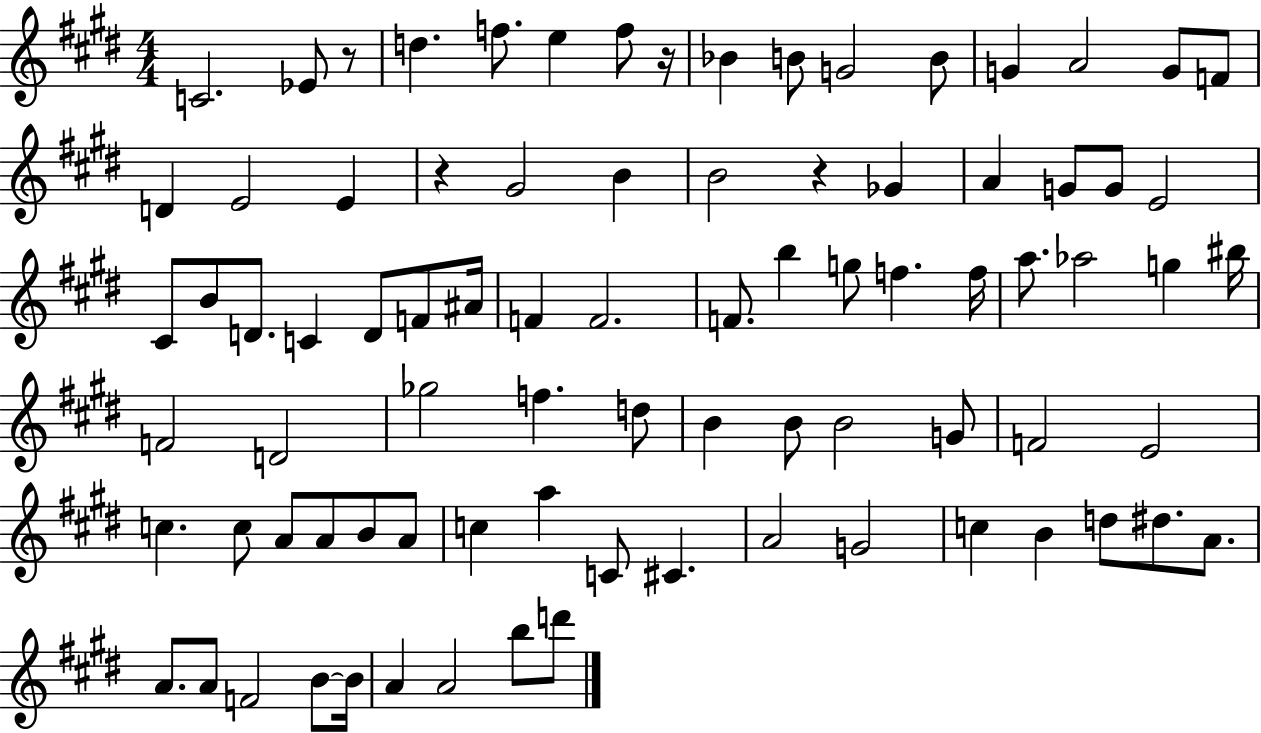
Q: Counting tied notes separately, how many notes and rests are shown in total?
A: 84